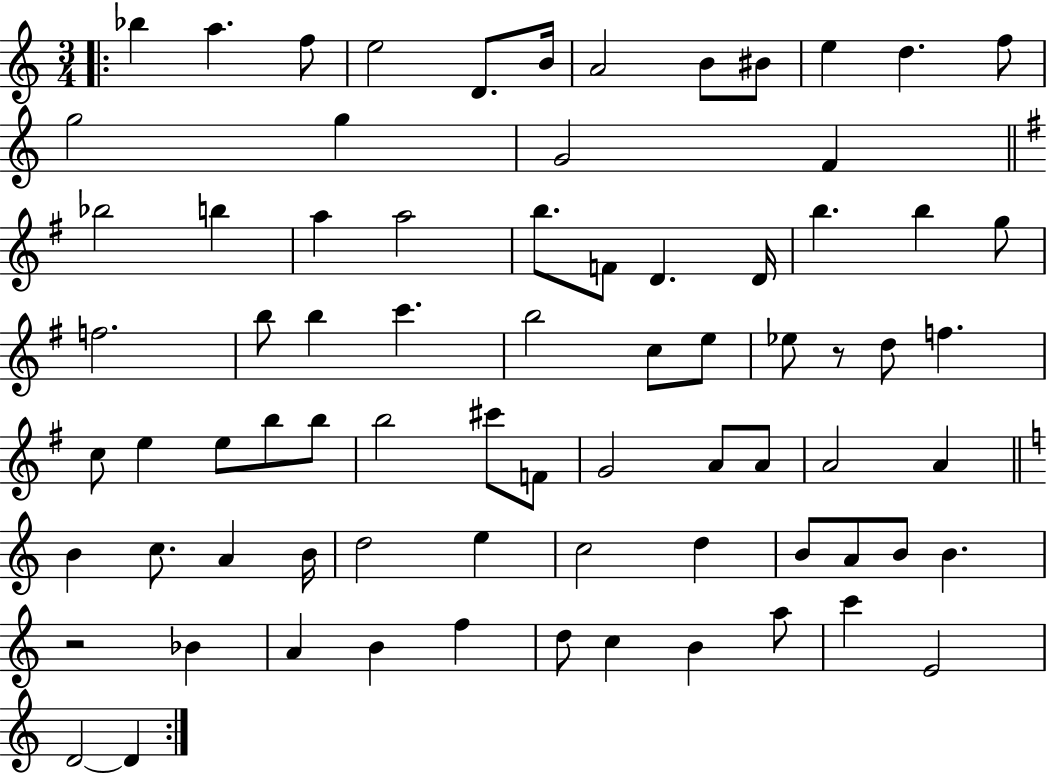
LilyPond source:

{
  \clef treble
  \numericTimeSignature
  \time 3/4
  \key c \major
  \repeat volta 2 { \bar ".|:" bes''4 a''4. f''8 | e''2 d'8. b'16 | a'2 b'8 bis'8 | e''4 d''4. f''8 | \break g''2 g''4 | g'2 f'4 | \bar "||" \break \key g \major bes''2 b''4 | a''4 a''2 | b''8. f'8 d'4. d'16 | b''4. b''4 g''8 | \break f''2. | b''8 b''4 c'''4. | b''2 c''8 e''8 | ees''8 r8 d''8 f''4. | \break c''8 e''4 e''8 b''8 b''8 | b''2 cis'''8 f'8 | g'2 a'8 a'8 | a'2 a'4 | \break \bar "||" \break \key c \major b'4 c''8. a'4 b'16 | d''2 e''4 | c''2 d''4 | b'8 a'8 b'8 b'4. | \break r2 bes'4 | a'4 b'4 f''4 | d''8 c''4 b'4 a''8 | c'''4 e'2 | \break d'2~ d'4 | }
}